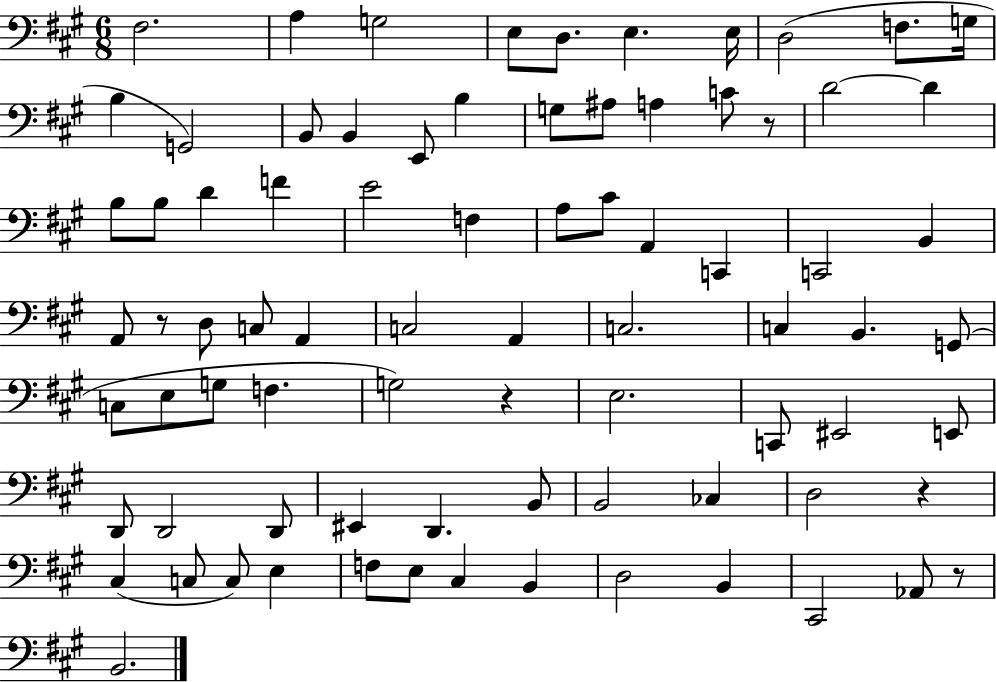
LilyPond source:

{
  \clef bass
  \numericTimeSignature
  \time 6/8
  \key a \major
  fis2. | a4 g2 | e8 d8. e4. e16 | d2( f8. g16 | \break b4 g,2) | b,8 b,4 e,8 b4 | g8 ais8 a4 c'8 r8 | d'2~ d'4 | \break b8 b8 d'4 f'4 | e'2 f4 | a8 cis'8 a,4 c,4 | c,2 b,4 | \break a,8 r8 d8 c8 a,4 | c2 a,4 | c2. | c4 b,4. g,8( | \break c8 e8 g8 f4. | g2) r4 | e2. | c,8 eis,2 e,8 | \break d,8 d,2 d,8 | eis,4 d,4. b,8 | b,2 ces4 | d2 r4 | \break cis4( c8 c8) e4 | f8 e8 cis4 b,4 | d2 b,4 | cis,2 aes,8 r8 | \break b,2. | \bar "|."
}